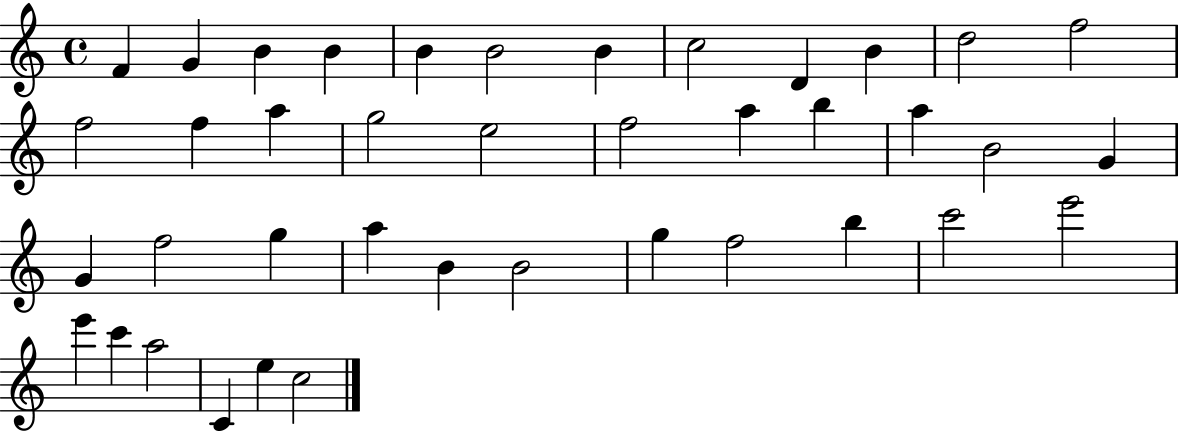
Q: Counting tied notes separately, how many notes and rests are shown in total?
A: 40